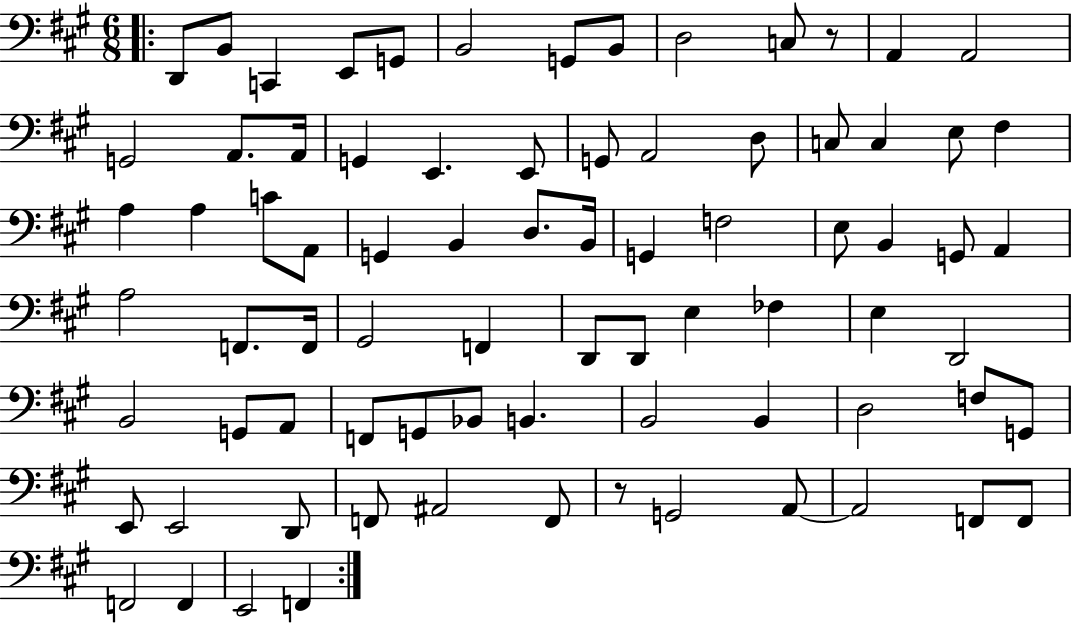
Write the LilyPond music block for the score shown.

{
  \clef bass
  \numericTimeSignature
  \time 6/8
  \key a \major
  \repeat volta 2 { \bar ".|:" d,8 b,8 c,4 e,8 g,8 | b,2 g,8 b,8 | d2 c8 r8 | a,4 a,2 | \break g,2 a,8. a,16 | g,4 e,4. e,8 | g,8 a,2 d8 | c8 c4 e8 fis4 | \break a4 a4 c'8 a,8 | g,4 b,4 d8. b,16 | g,4 f2 | e8 b,4 g,8 a,4 | \break a2 f,8. f,16 | gis,2 f,4 | d,8 d,8 e4 fes4 | e4 d,2 | \break b,2 g,8 a,8 | f,8 g,8 bes,8 b,4. | b,2 b,4 | d2 f8 g,8 | \break e,8 e,2 d,8 | f,8 ais,2 f,8 | r8 g,2 a,8~ | a,2 f,8 f,8 | \break f,2 f,4 | e,2 f,4 | }
}